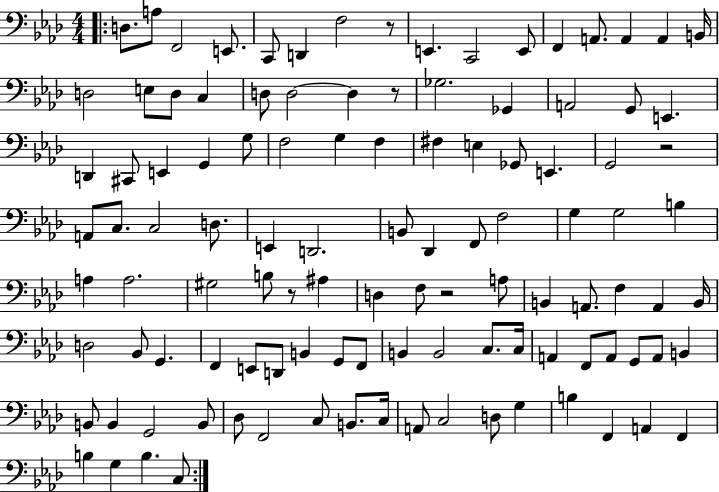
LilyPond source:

{
  \clef bass
  \numericTimeSignature
  \time 4/4
  \key aes \major
  \repeat volta 2 { \bar ".|:" d8. a8 f,2 e,8. | c,8 d,4 f2 r8 | e,4. c,2 e,8 | f,4 a,8. a,4 a,4 b,16 | \break d2 e8 d8 c4 | d8 d2~ d4 r8 | ges2. ges,4 | a,2 g,8 e,4. | \break d,4 cis,8 e,4 g,4 g8 | f2 g4 f4 | fis4 e4 ges,8 e,4. | g,2 r2 | \break a,8 c8. c2 d8. | e,4 d,2. | b,8 des,4 f,8 f2 | g4 g2 b4 | \break a4 a2. | gis2 b8 r8 ais4 | d4 f8 r2 a8 | b,4 a,8. f4 a,4 b,16 | \break d2 bes,8 g,4. | f,4 e,8 d,8 b,4 g,8 f,8 | b,4 b,2 c8. c16 | a,4 f,8 a,8 g,8 a,8 b,4 | \break b,8 b,4 g,2 b,8 | des8 f,2 c8 b,8. c16 | a,8 c2 d8 g4 | b4 f,4 a,4 f,4 | \break b4 g4 b4. c8 | }
}